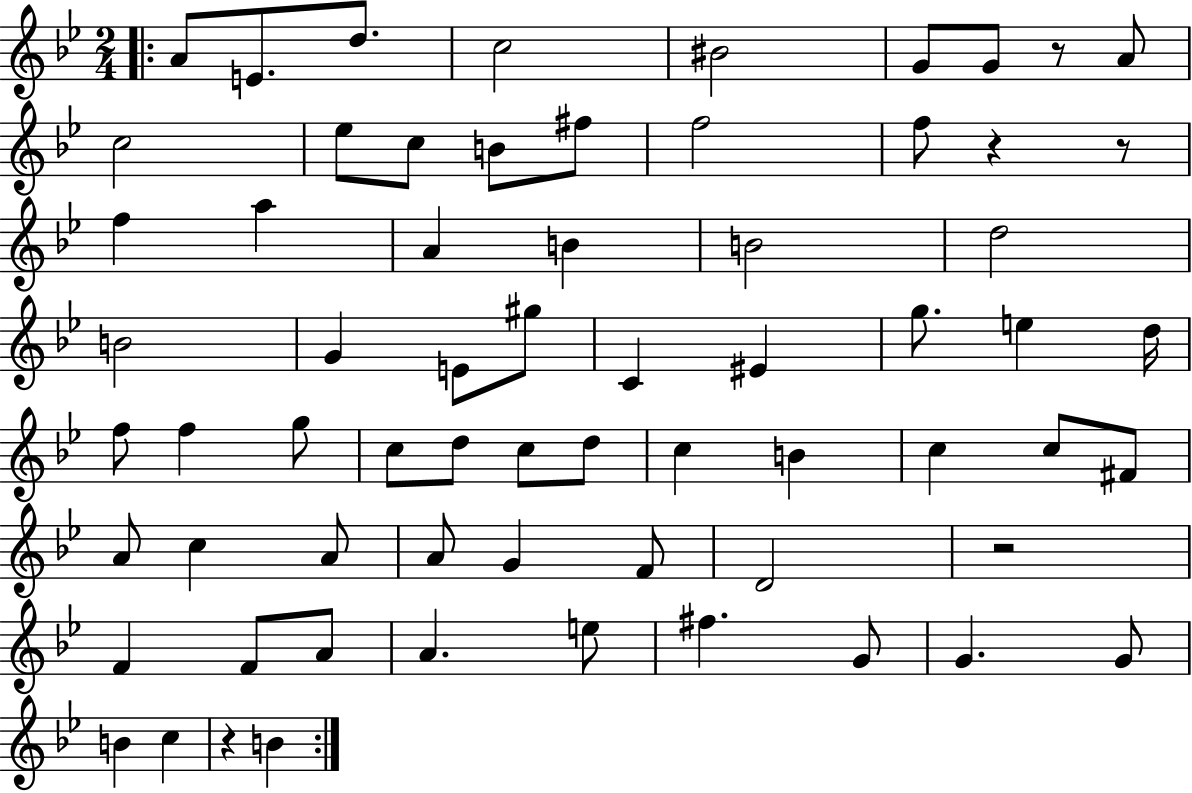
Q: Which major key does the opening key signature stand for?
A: Bb major